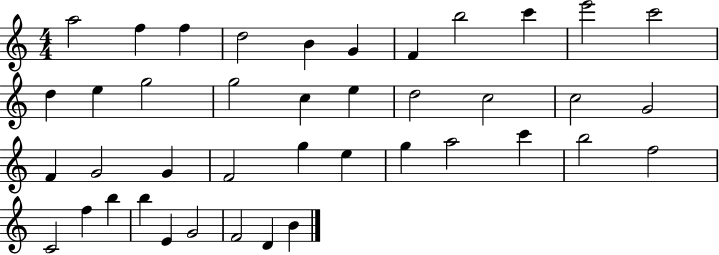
A5/h F5/q F5/q D5/h B4/q G4/q F4/q B5/h C6/q E6/h C6/h D5/q E5/q G5/h G5/h C5/q E5/q D5/h C5/h C5/h G4/h F4/q G4/h G4/q F4/h G5/q E5/q G5/q A5/h C6/q B5/h F5/h C4/h F5/q B5/q B5/q E4/q G4/h F4/h D4/q B4/q